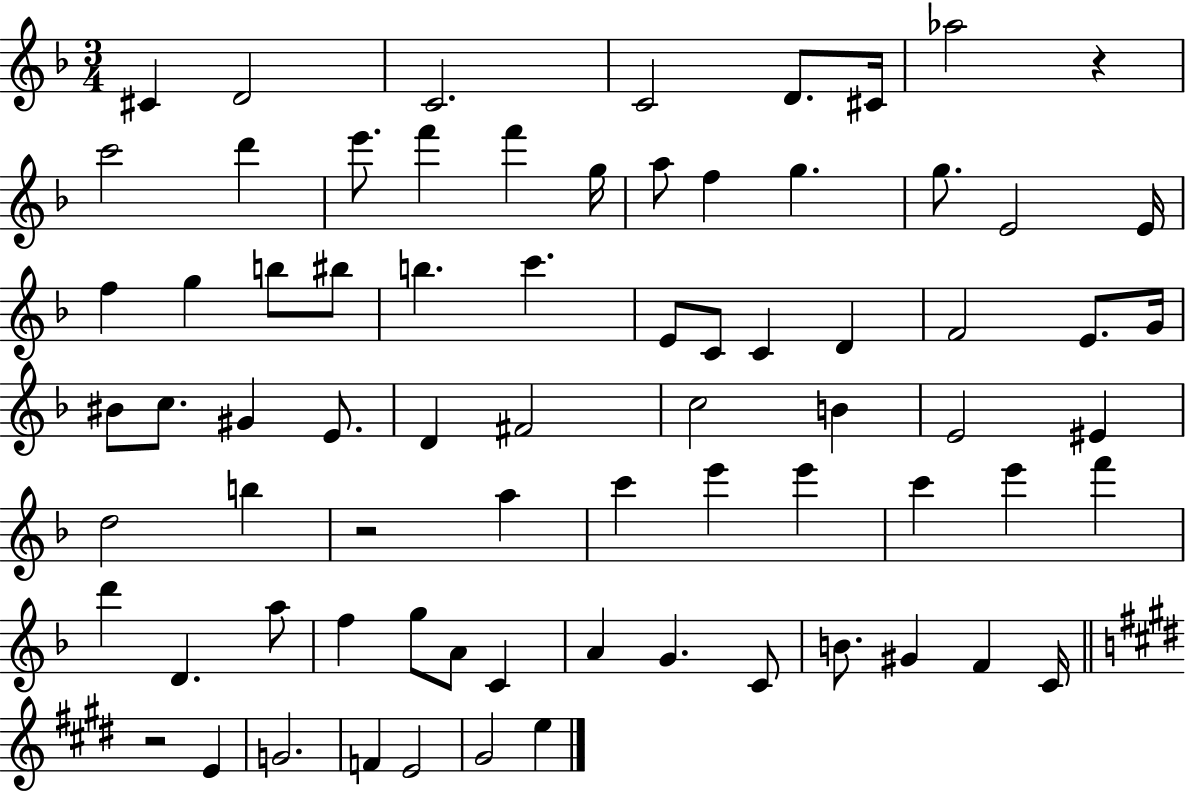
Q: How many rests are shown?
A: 3